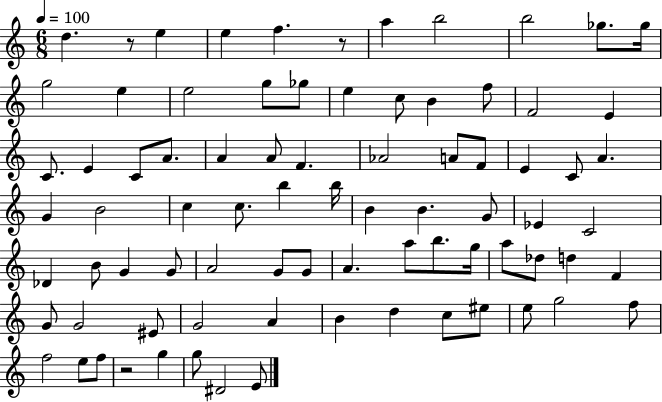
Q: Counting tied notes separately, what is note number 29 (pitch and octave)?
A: A4